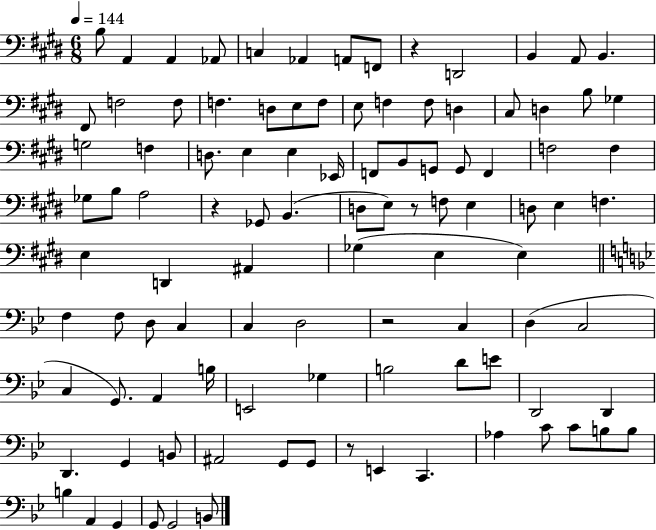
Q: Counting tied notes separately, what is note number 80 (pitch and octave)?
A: G2